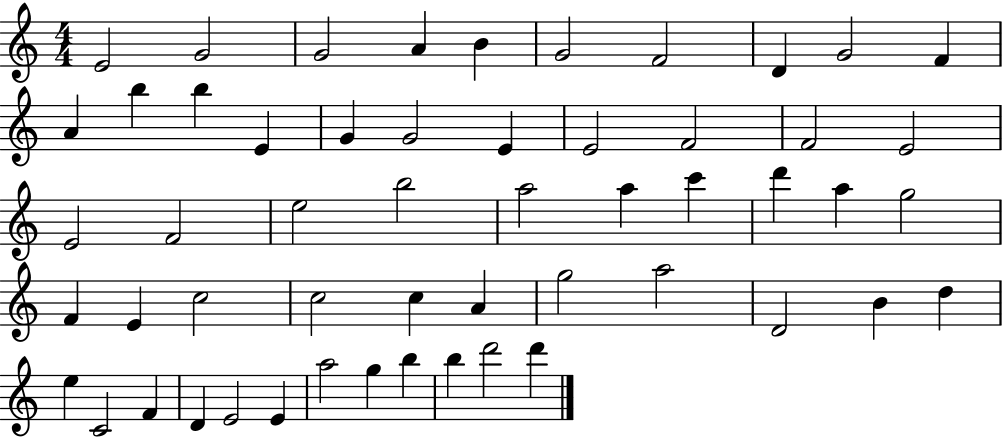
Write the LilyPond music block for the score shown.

{
  \clef treble
  \numericTimeSignature
  \time 4/4
  \key c \major
  e'2 g'2 | g'2 a'4 b'4 | g'2 f'2 | d'4 g'2 f'4 | \break a'4 b''4 b''4 e'4 | g'4 g'2 e'4 | e'2 f'2 | f'2 e'2 | \break e'2 f'2 | e''2 b''2 | a''2 a''4 c'''4 | d'''4 a''4 g''2 | \break f'4 e'4 c''2 | c''2 c''4 a'4 | g''2 a''2 | d'2 b'4 d''4 | \break e''4 c'2 f'4 | d'4 e'2 e'4 | a''2 g''4 b''4 | b''4 d'''2 d'''4 | \break \bar "|."
}